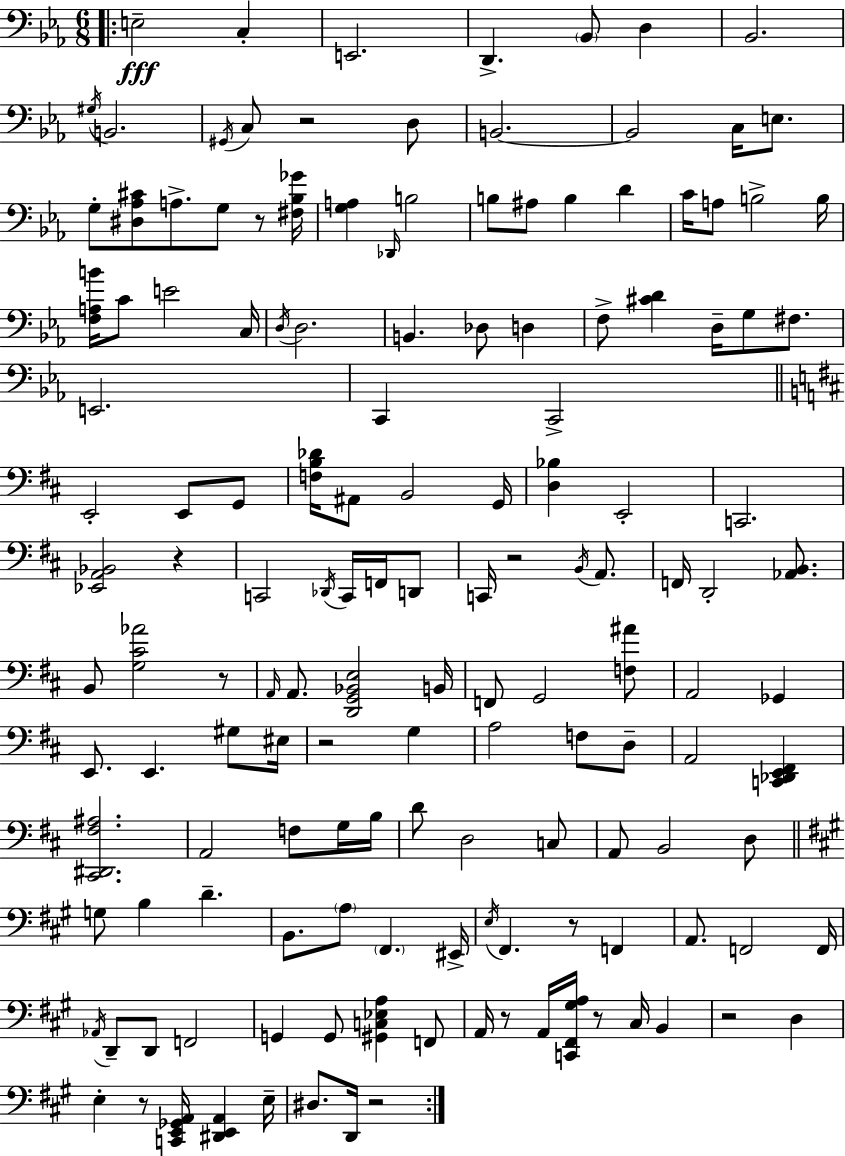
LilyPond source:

{
  \clef bass
  \numericTimeSignature
  \time 6/8
  \key c \minor
  \repeat volta 2 { \bar ".|:" e2--\fff c4-. | e,2. | d,4.-> \parenthesize bes,8 d4 | bes,2. | \break \acciaccatura { gis16 } b,2. | \acciaccatura { gis,16 } c8 r2 d8 | b,2.~ | b,2 c16 e8. | \break g8-. <dis aes cis'>8 a8.-> g8 r8 <fis bes ges'>16 | <g a>4 \grace { des,16 } b2 | b8 ais8 b4 d'4 | c'16 a8 b2-> b16 | \break <f a b'>16 c'8 e'2 c16 | \acciaccatura { d16 } d2. | b,4. des8 d4 | f8-> <cis' d'>4 d16-- g8 fis8. | \break e,2. | c,4 c,2-> | \bar "||" \break \key d \major e,2-. e,8 g,8 | <f b des'>16 ais,8 b,2 g,16 | <d bes>4 e,2-. | c,2. | \break <ees, a, bes,>2 r4 | c,2 \acciaccatura { des,16 } c,16 f,16 d,8 | c,16 r2 \acciaccatura { b,16 } a,8. | f,16 d,2-. <aes, b,>8. | \break b,8 <g cis' aes'>2 r8 | \grace { a,16 } a,8. <d, g, bes, e>2 b,16 | f,8 g,2 <f ais'>8 | a,2 ges,4 | \break e,8. e,4. gis8 eis16 | r2 g4 | a2 f8 d8-- | a,2 <c, des, e, fis,>4 | \break <cis, dis, fis ais>2. | a,2 f8 g16 b16 | d'8 d2 c8 | a,8 b,2 d8 | \break \bar "||" \break \key a \major g8 b4 d'4.-- | b,8. \parenthesize a8 \parenthesize fis,4. eis,16-> | \acciaccatura { e16 } fis,4. r8 f,4 | a,8. f,2 f,16 | \break \acciaccatura { aes,16 } d,8-- d,8 f,2 | g,4 g,8 <gis, c ees a>4 f,8 | a,16 r8 a,16 <c, fis, gis a>16 r8 cis16 b,4 | r2 d4 | \break e4-. r8 <c, e, ges, a,>16 <dis, e, a,>4 e16-- | dis8. d,16 r2 | }
}